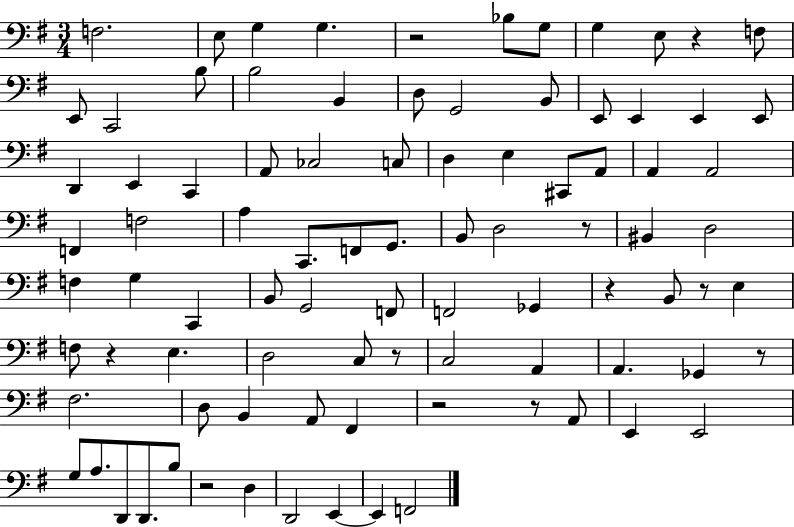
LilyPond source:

{
  \clef bass
  \numericTimeSignature
  \time 3/4
  \key g \major
  f2. | e8 g4 g4. | r2 bes8 g8 | g4 e8 r4 f8 | \break e,8 c,2 b8 | b2 b,4 | d8 g,2 b,8 | e,8 e,4 e,4 e,8 | \break d,4 e,4 c,4 | a,8 ces2 c8 | d4 e4 cis,8 a,8 | a,4 a,2 | \break f,4 f2 | a4 c,8. f,8 g,8. | b,8 d2 r8 | bis,4 d2 | \break f4 g4 c,4 | b,8 g,2 f,8 | f,2 ges,4 | r4 b,8 r8 e4 | \break f8 r4 e4. | d2 c8 r8 | c2 a,4 | a,4. ges,4 r8 | \break fis2. | d8 b,4 a,8 fis,4 | r2 r8 a,8 | e,4 e,2 | \break g8 a8. d,8 d,8. b8 | r2 d4 | d,2 e,4~ | e,4 f,2 | \break \bar "|."
}